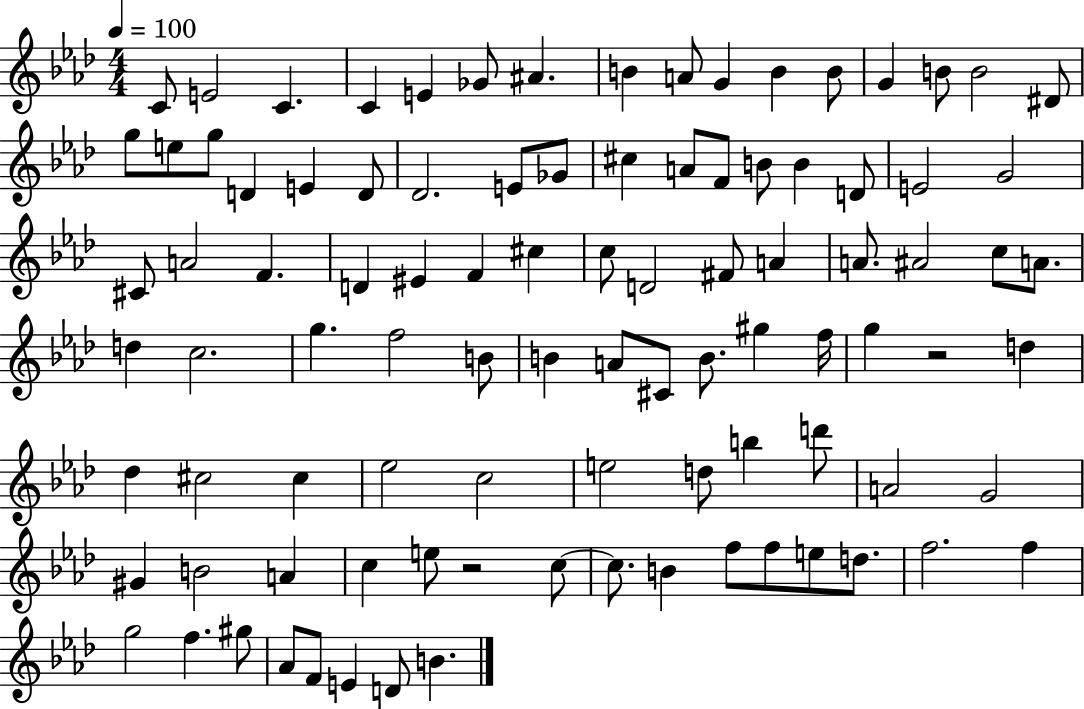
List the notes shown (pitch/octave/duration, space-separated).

C4/e E4/h C4/q. C4/q E4/q Gb4/e A#4/q. B4/q A4/e G4/q B4/q B4/e G4/q B4/e B4/h D#4/e G5/e E5/e G5/e D4/q E4/q D4/e Db4/h. E4/e Gb4/e C#5/q A4/e F4/e B4/e B4/q D4/e E4/h G4/h C#4/e A4/h F4/q. D4/q E#4/q F4/q C#5/q C5/e D4/h F#4/e A4/q A4/e. A#4/h C5/e A4/e. D5/q C5/h. G5/q. F5/h B4/e B4/q A4/e C#4/e B4/e. G#5/q F5/s G5/q R/h D5/q Db5/q C#5/h C#5/q Eb5/h C5/h E5/h D5/e B5/q D6/e A4/h G4/h G#4/q B4/h A4/q C5/q E5/e R/h C5/e C5/e. B4/q F5/e F5/e E5/e D5/e. F5/h. F5/q G5/h F5/q. G#5/e Ab4/e F4/e E4/q D4/e B4/q.